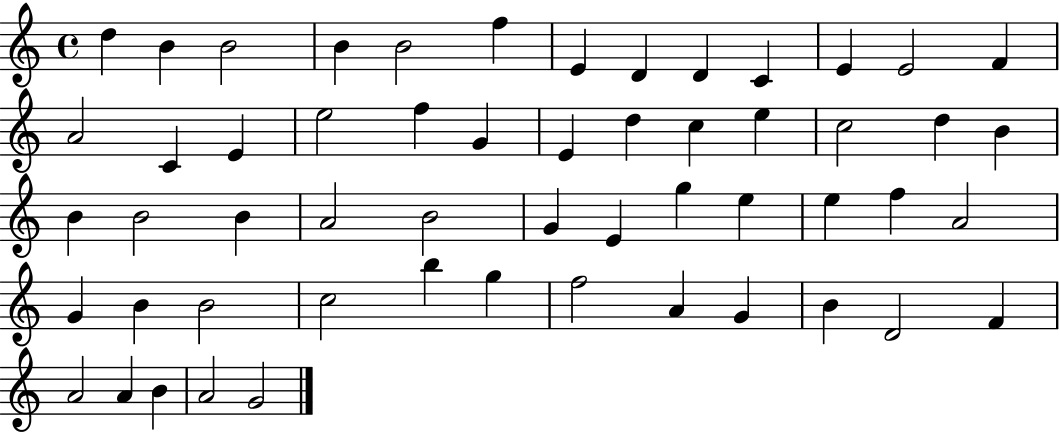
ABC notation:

X:1
T:
M:C
L:1/8
K:C
d2 B2 B4 | B2 B4 f2 | E2 D2 D2 C2 | E2 E4 F2 |
A4 C2 E2 | e4 f2 G2 | E2 d2 c2 e2 | c4 d2 B2 |
B2 B4 B2 | A4 B4 | G2 E2 g2 e2 | e2 f2 A4 |
G2 B2 B4 | c4 b2 g2 | f4 A2 G2 | B2 D4 F2 |
A4 A2 B2 | A4 G4 |]